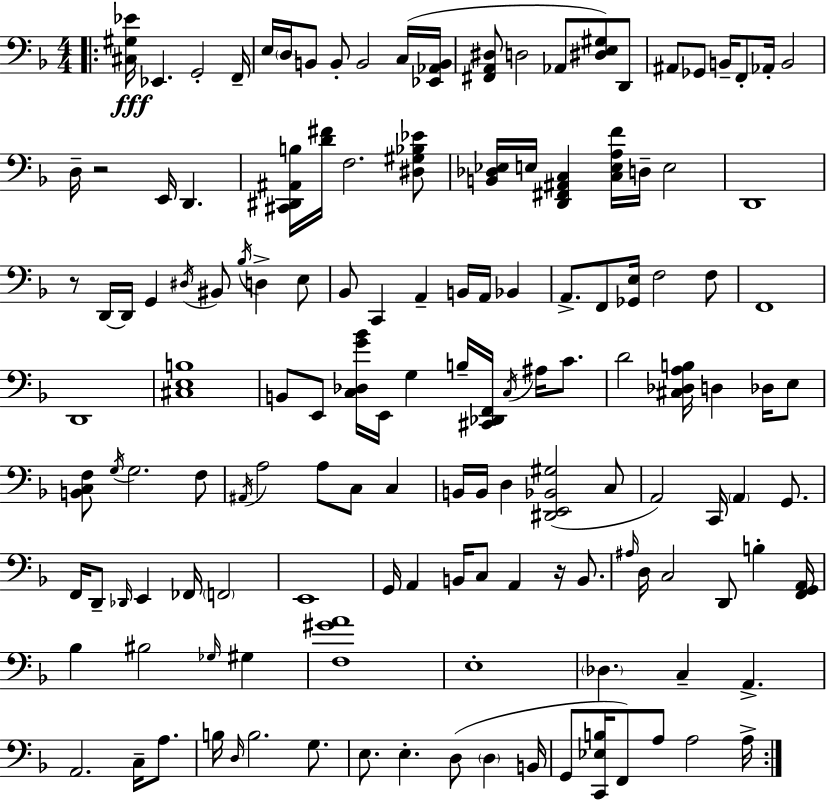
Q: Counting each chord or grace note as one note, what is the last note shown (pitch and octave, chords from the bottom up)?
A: A3